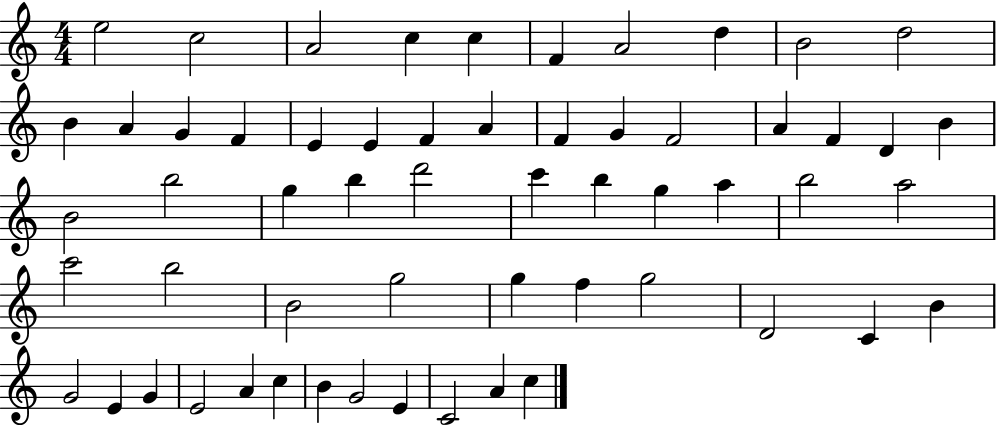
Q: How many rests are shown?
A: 0